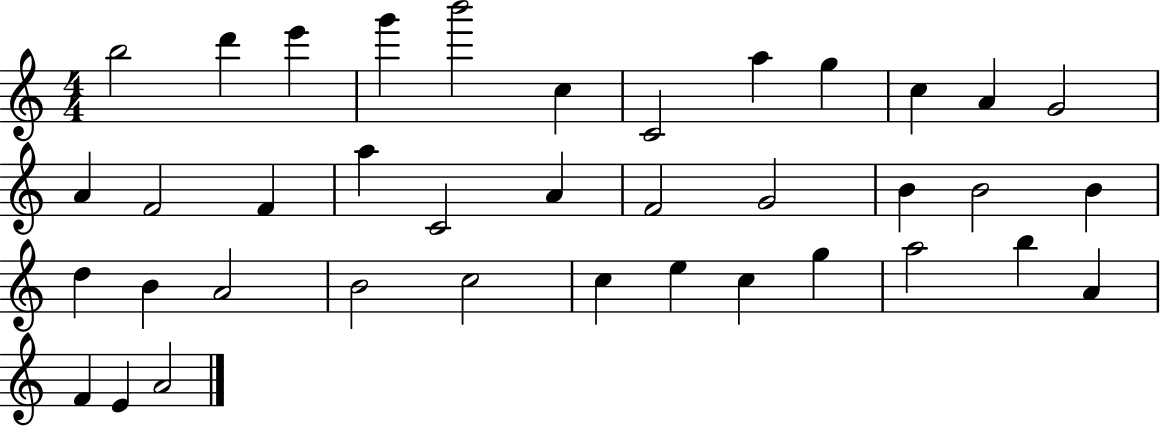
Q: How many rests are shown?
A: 0